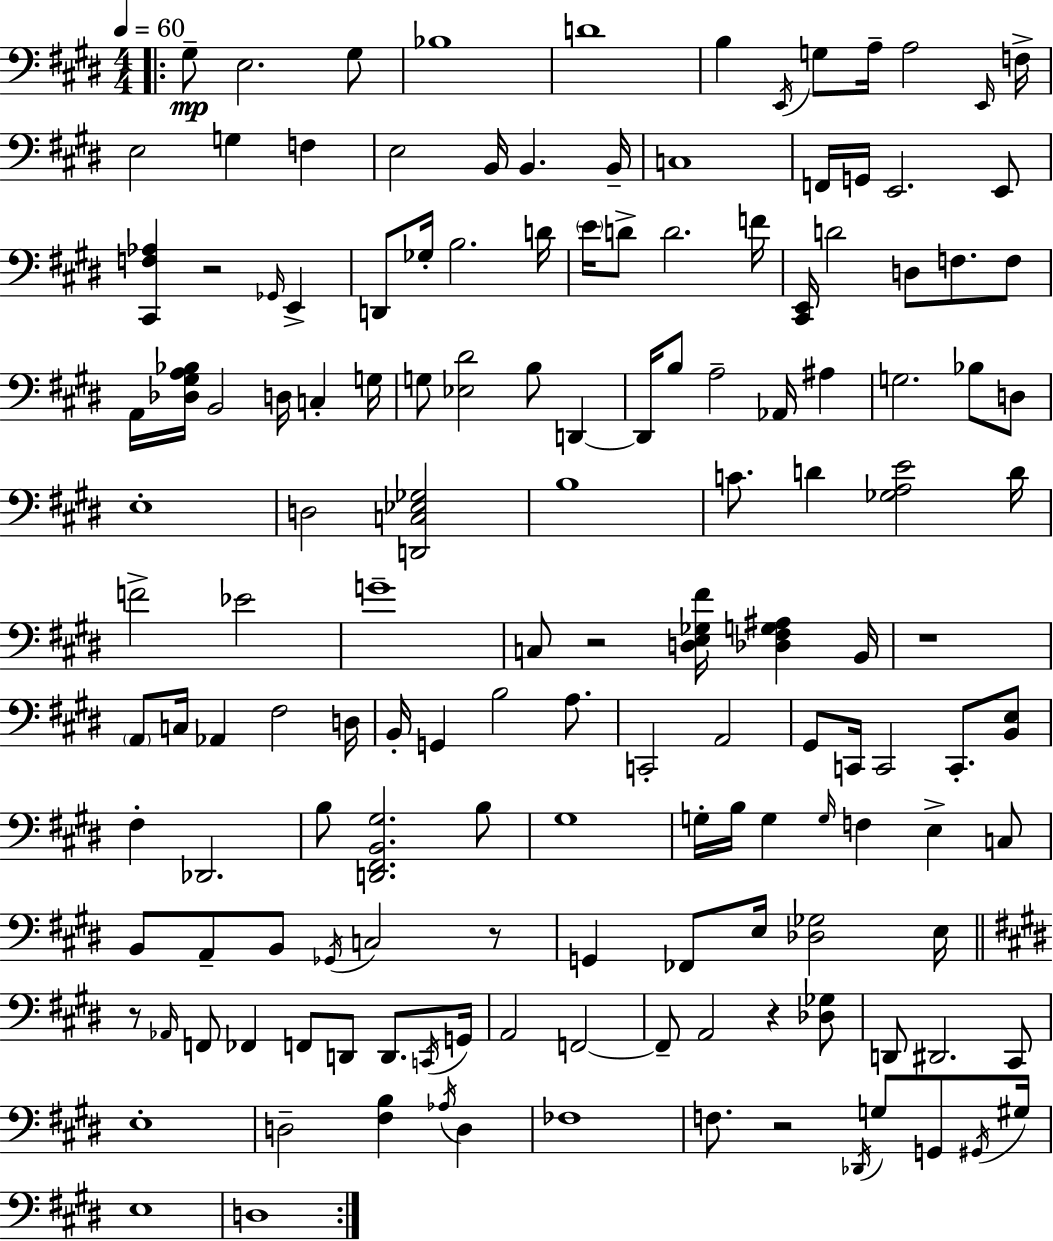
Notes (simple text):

G#3/e E3/h. G#3/e Bb3/w D4/w B3/q {E2/s} G3/e A3/s A3/h {E2/s} F3/s E3/h G3/q F3/q E3/h B2/s B2/q. B2/s C3/w F2/s G2/s E2/h. E2/e [C#2,F3,Ab3]/q R/h {Gb2/s} E2/q D2/e Gb3/s B3/h. D4/s E4/s D4/e D4/h. F4/s [C#2,E2]/s D4/h D3/e F3/e. F3/e A2/s [Db3,G#3,A3,Bb3]/s B2/h D3/s C3/q G3/s G3/e [Eb3,D#4]/h B3/e D2/q D2/s B3/e A3/h Ab2/s A#3/q G3/h. Bb3/e D3/e E3/w D3/h [D2,C3,Eb3,Gb3]/h B3/w C4/e. D4/q [Gb3,A3,E4]/h D4/s F4/h Eb4/h G4/w C3/e R/h [D3,E3,Gb3,F#4]/s [Db3,F#3,G3,A#3]/q B2/s R/w A2/e C3/s Ab2/q F#3/h D3/s B2/s G2/q B3/h A3/e. C2/h A2/h G#2/e C2/s C2/h C2/e. [B2,E3]/e F#3/q Db2/h. B3/e [D2,F#2,B2,G#3]/h. B3/e G#3/w G3/s B3/s G3/q {G3/s} F3/q E3/q C3/e B2/e A2/e B2/e {Gb2/s} C3/h R/e G2/q Fb2/e E3/s [Db3,Gb3]/h E3/s R/e {Ab2/s} F2/e Fb2/q F2/e D2/e D2/e. {C2/s} G2/s A2/h F2/h F2/e A2/h R/q [Db3,Gb3]/e D2/e D#2/h. C#2/e E3/w D3/h [F#3,B3]/q {Ab3/s} D3/q Fb3/w F3/e. R/h {Db2/s} G3/e G2/e {G#2/s} G#3/s E3/w D3/w